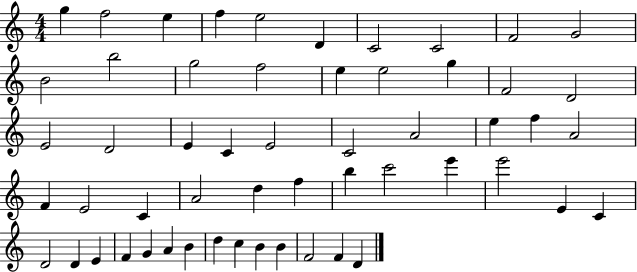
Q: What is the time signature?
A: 4/4